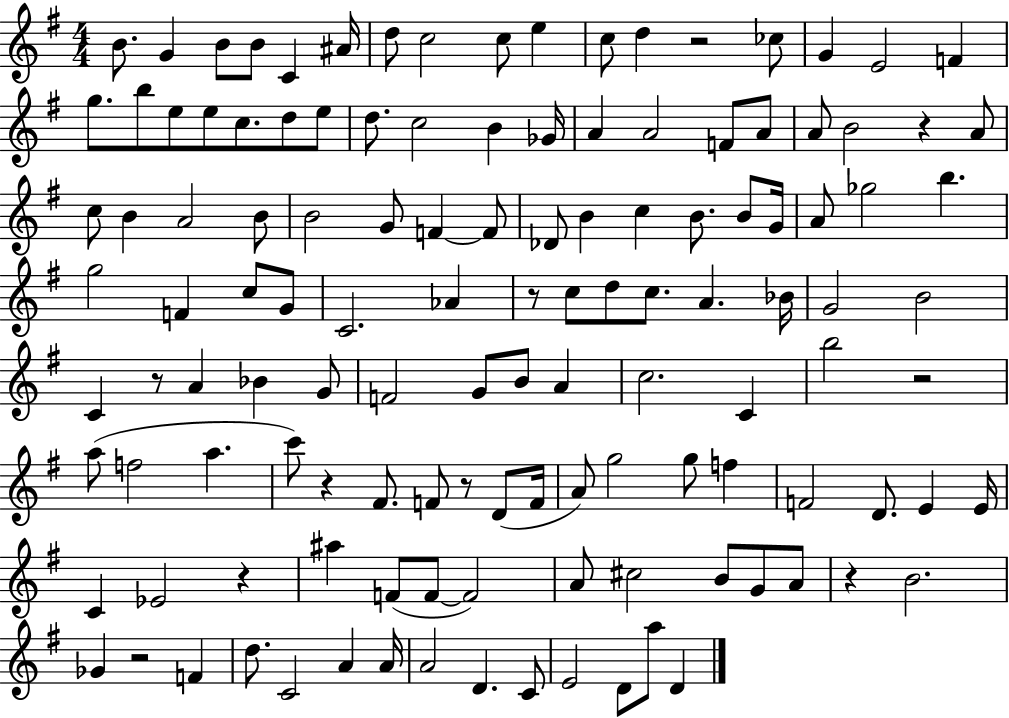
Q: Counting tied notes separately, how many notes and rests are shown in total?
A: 126